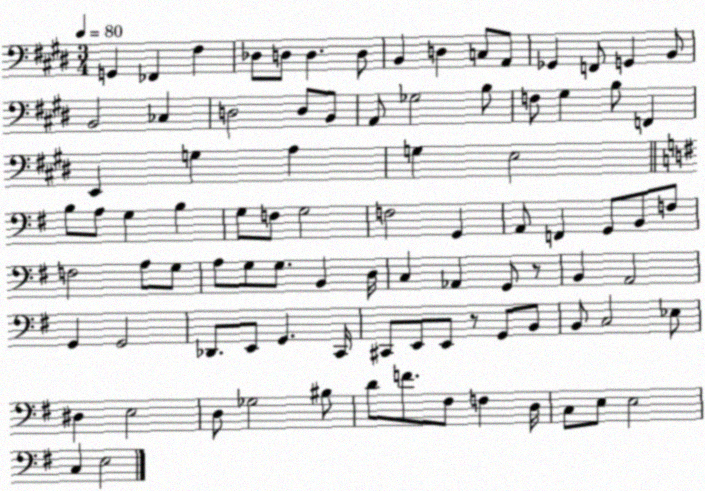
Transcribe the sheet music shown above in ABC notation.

X:1
T:
M:3/4
L:1/8
Q:1/4=80
K:E clef=bass
=G,,2 _F,,2 ^F,2 | _D, =D, =D,3 =D, | B,,2 =D,2 =C, A,, | _G,,2 =F,, =G,,2 B,, |
B,,4 _C,2 | =D,4 =D, B,, | A,, _G,4 B, | =F, G,2 B, =F,,2 |
E,,2 =G,2 A,2 | =G,2 E,4 ||
K:G clef=bass
B, A, G,2 B,2 | G, =F, G,4 | =F,4 G,,2 | A,, =F,,2 G,, B,, =F, |
=F,4 A, G, | A, G, G,3/2 B,,2 D,/2 | C,2 _A,,2 G,, z | B,,2 A,,4 |
G,,2 G,,4 | _D,,3/2 E,, G,,3 C,,/2 | ^C,, E,, E,, z G,, B,, | B,, C,4 _E, |
^D,2 E,4 | D, _G,4 ^B, | D =F3/2 ^F, =F,2 D,/2 | C, E, E,4 |
C,2 E,4 |]